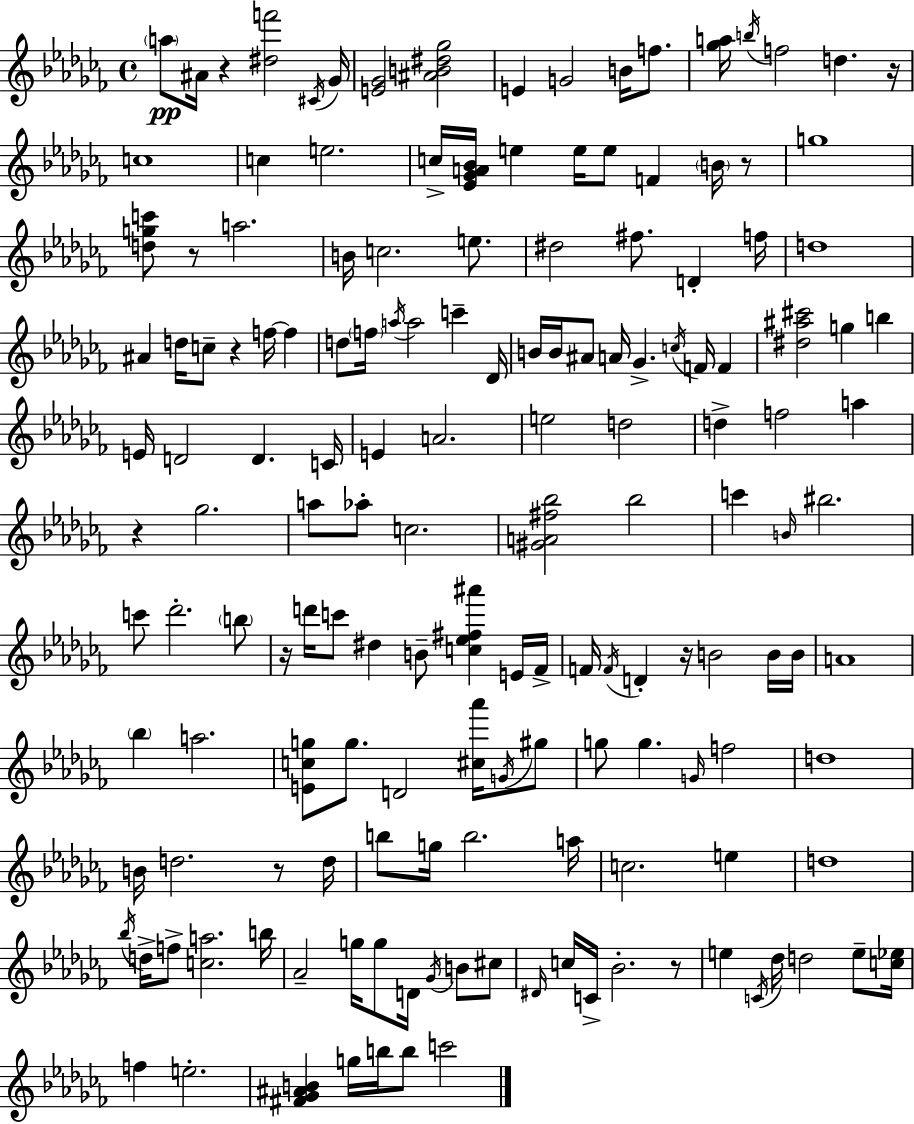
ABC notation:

X:1
T:
M:C
L:1/8
K:Abm
!pp!=a ^A/2 z2 [^d=f']4 {/^C/2} G/2 | [=EG]4 [^A=B^dg]4 | =E2 =G4 =B/2 =f3/2 | [g=a]/2 {/=b/2} =f4 =d3 z/2 |
=c8 | =c2 =e6 | !accent!=c/2 [EG=AB]/2 =e2 =e/2 =e =F2 =B/2 z | =g8 |
[=d=g=c'] z =a6 | =B/2 =c6 =e3/2 | ^d4 ^f3/2 .=D2 =f/2 | =d8 |
^A2 =d/2 !tenuto!=c z2 =f/2- =f2 | =d =f/2 {/=a/2} =a4 !tenuto!=c'2 _D/2 | =B/2 =B/2 ^A =A/2 !accent!G3 {/=c/2} =F/2 =F2 | [^d^a^c']4 =g2 =b2 |
=E/2 =D4 =D3 =C/2 | =E2 =A6 | =e4 =d4 | !accent!=d2 =f4 =a2 |
z2 g6 | =a ._a =c6 | [^G=A^fb]4 b4 | =c'2 {=B/2} ^b6 |
=c' .d'6 =b | z/2 =d'/2 =c' ^d2 !tenuto!=B [=ce^f^a']2 =E/2 !accent!_F/2 | =F/2 {/=F/2} .=D2 z/2 =B4 =B/2 =B/2 | =A8 |
b2 =a6 | [=E=c=g] =g3/2 =D4 [^ca']/2 {/=G/2} ^g | =g =g3 {=G/2} =f4 | =d8 |
=B/2 =d6 z =d/2 | =b =g/2 =b6 =a/2 | =c6 =e2 | =d8 |
{/b/2} !accent!=d/2 !accent!=f [=c=a]6 =b/2 | !tenuto!A4 =g/2 =g =D/2 {/_G/2} =B ^c | {^D/2} =c/2 !accent!=C/2 .B6 z | =e2 {/=C/2} d/2 =d4 !tenuto!=e [=c_e]/2 |
=f2 .=e6 | [^FG^A=B]2 =g/2 =b/2 =b =c'4 |]